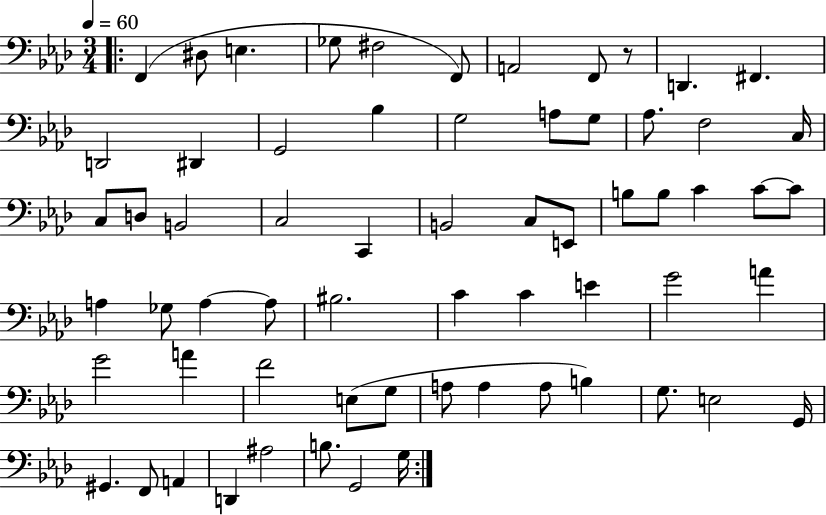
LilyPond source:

{
  \clef bass
  \numericTimeSignature
  \time 3/4
  \key aes \major
  \tempo 4 = 60
  \repeat volta 2 { \bar ".|:" f,4( dis8 e4. | ges8 fis2 f,8) | a,2 f,8 r8 | d,4. fis,4. | \break d,2 dis,4 | g,2 bes4 | g2 a8 g8 | aes8. f2 c16 | \break c8 d8 b,2 | c2 c,4 | b,2 c8 e,8 | b8 b8 c'4 c'8~ c'8 | \break a4 ges8 a4~ a8 | bis2. | c'4 c'4 e'4 | g'2 a'4 | \break g'2 a'4 | f'2 e8( g8 | a8 a4 a8 b4) | g8. e2 g,16 | \break gis,4. f,8 a,4 | d,4 ais2 | b8. g,2 g16 | }
}